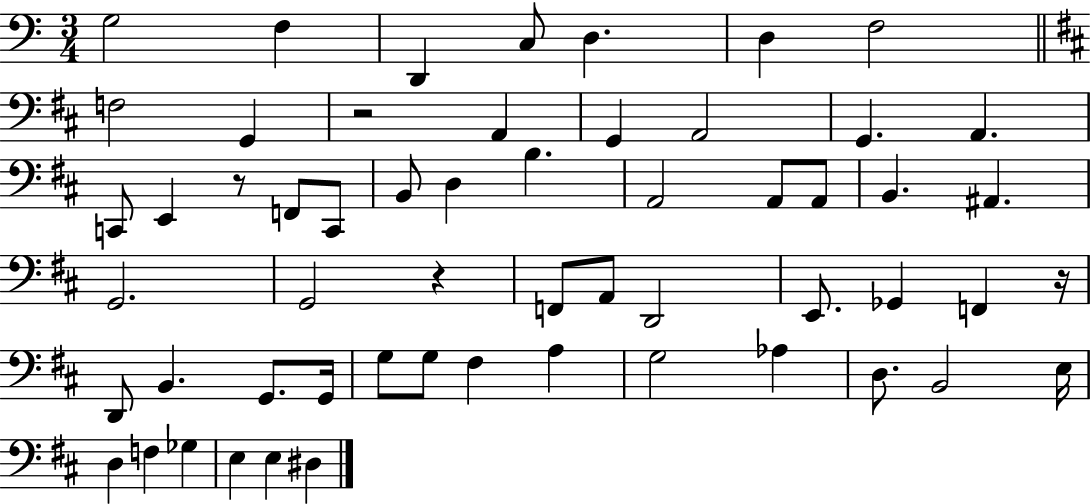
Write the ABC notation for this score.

X:1
T:
M:3/4
L:1/8
K:C clef=bass
G,4 F,2 | D,,2 C, D,3 | D,2 F,4 ||
K:D clef=bass
=F,4 G,,2 | z4 A,,2 | G,,2 A,,4 | G,,3 A,,3 |
=C,, E,,2 z =F,, =C,, | B,, D,2 B,3 | A,,4 A,, A,, | B,,3 ^A,,3 |
G,,6 | G,,4 z2 | =F,, A,, D,,4 | E,,3/2 _G,,2 =F,,2 z/2 |
D,, B,,3 G,,3/2 G,,/2 | G, G, F,2 A,2 | G,4 _A,2 | D,3/2 B,,4 E,/2 |
D,2 =F,2 _G,2 | E,2 E,2 ^D,2 |]